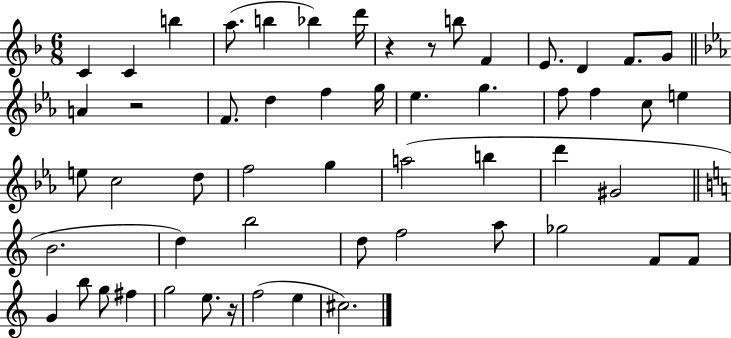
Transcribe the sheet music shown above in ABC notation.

X:1
T:
M:6/8
L:1/8
K:F
C2 C2 =b2 | (a3/2 =b2 _b2) d'/2 | z2 z =b F2 | E3/2 D2 F3/2 G ||
K:Cm
=A2 z4 | F3/2 d2 f2 g/2 | e3 g3 | f f2 c =e2 |
=e c4 d | f4 g2 | (=a4 =b2 | d'2 ^G4 ||
K:Am
B6 | d2) b4 | d f4 a | _g4 F F |
G2 b g ^f2 | g4 e3/2 z/2 | (f4 e2 | ^c6) |]